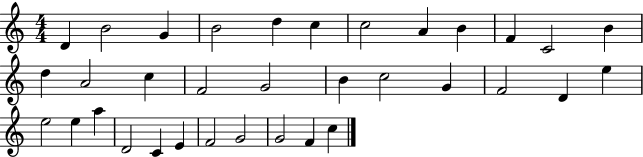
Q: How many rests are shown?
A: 0